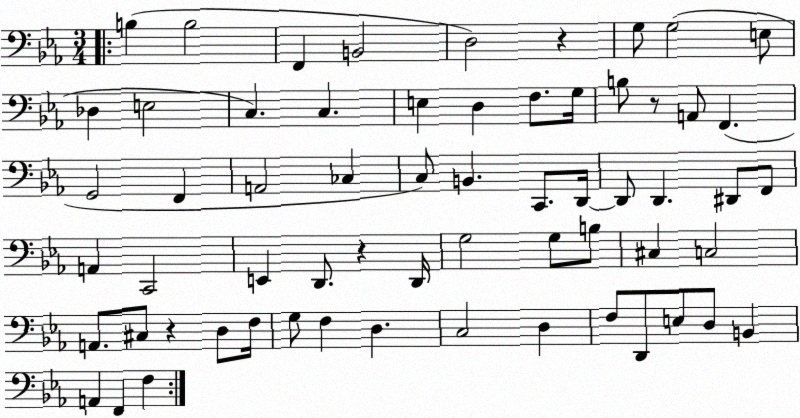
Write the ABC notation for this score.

X:1
T:
M:3/4
L:1/8
K:Eb clef=bass
|: (=B,2 =B,4 | F,,2 =B,,4 | D,4) z2 | G, (G,4 =E, |
_D,2 =E,4 | C,3) C,3 | =E,2 D,2 F,3/2 G,/2 | =B, z =A,, (F,,3 |
G,,4 F,,2 | =A,,4 _C,2 | C,) =B,,3 C,,3/2 D,,/2- | D,, D,,3 ^D,, F,, |
=A,,2 C,,4 | =E,,2 D,,3/2 z2 D,,/2 | G,4 G, =B, | ^C,2 =C,4 |
=A,,3/2 ^C, z2 D, F,/2 | G, F,2 D,3 | C,4 D,2 | F, D,, =E, D, =B,,2 |
=A,,2 F,,2 F,2 :|